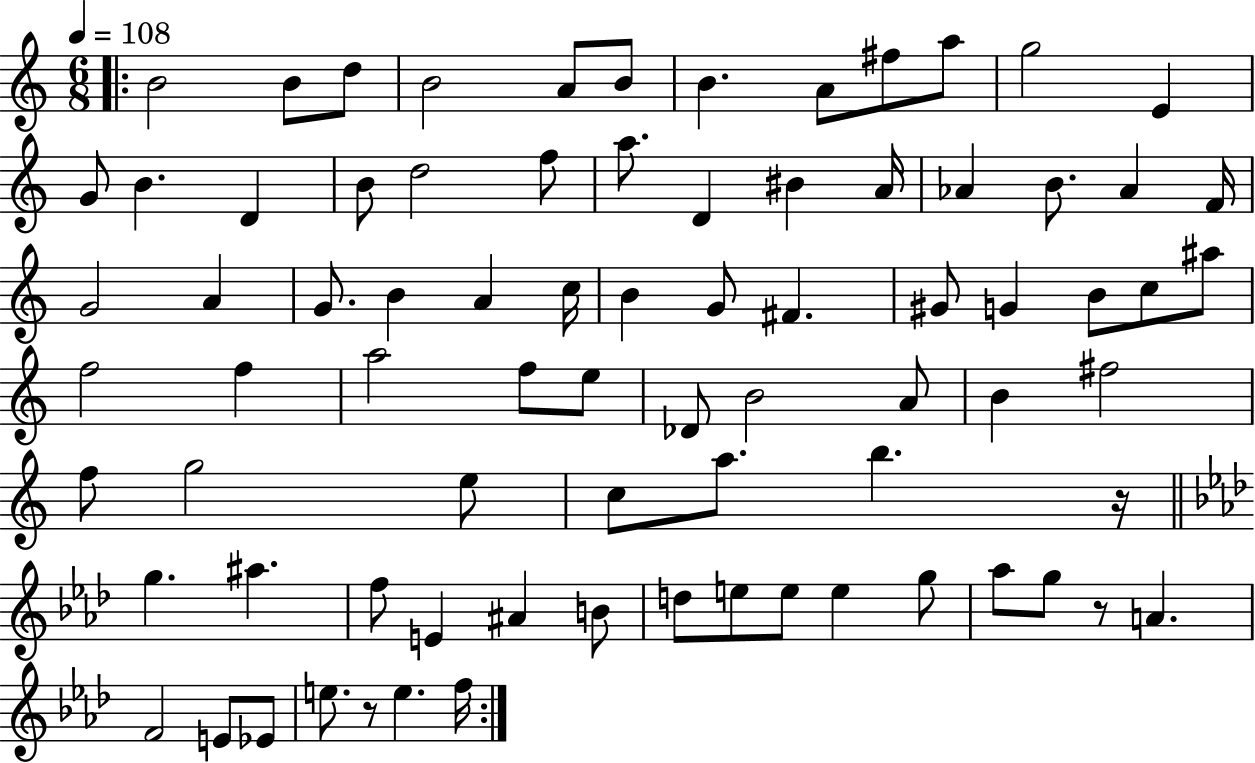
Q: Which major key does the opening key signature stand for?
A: C major